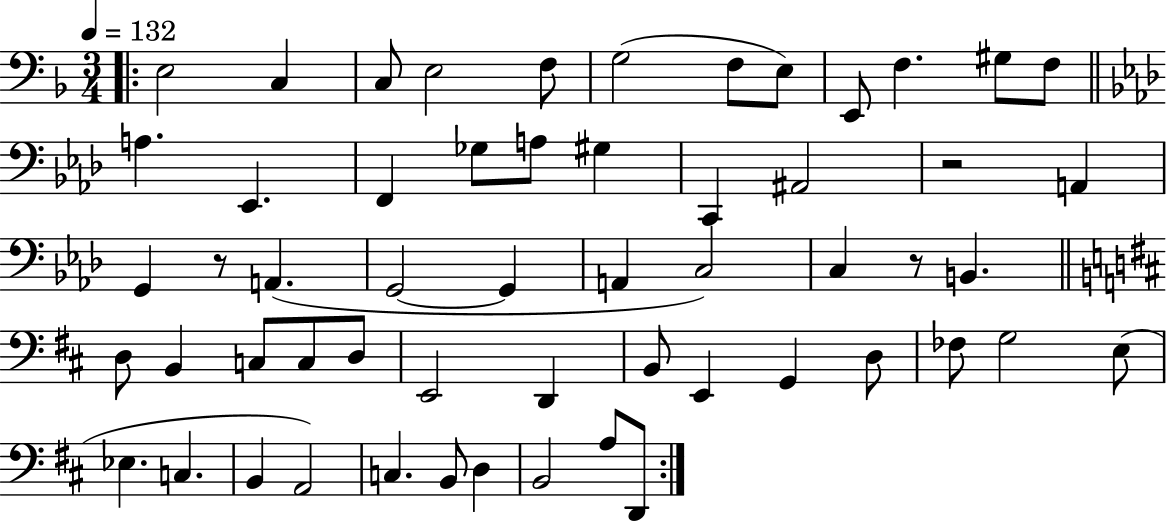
{
  \clef bass
  \numericTimeSignature
  \time 3/4
  \key f \major
  \tempo 4 = 132
  \repeat volta 2 { \bar ".|:" e2 c4 | c8 e2 f8 | g2( f8 e8) | e,8 f4. gis8 f8 | \break \bar "||" \break \key f \minor a4. ees,4. | f,4 ges8 a8 gis4 | c,4 ais,2 | r2 a,4 | \break g,4 r8 a,4.( | g,2~ g,4 | a,4 c2) | c4 r8 b,4. | \break \bar "||" \break \key d \major d8 b,4 c8 c8 d8 | e,2 d,4 | b,8 e,4 g,4 d8 | fes8 g2 e8( | \break ees4. c4. | b,4 a,2) | c4. b,8 d4 | b,2 a8 d,8 | \break }
}